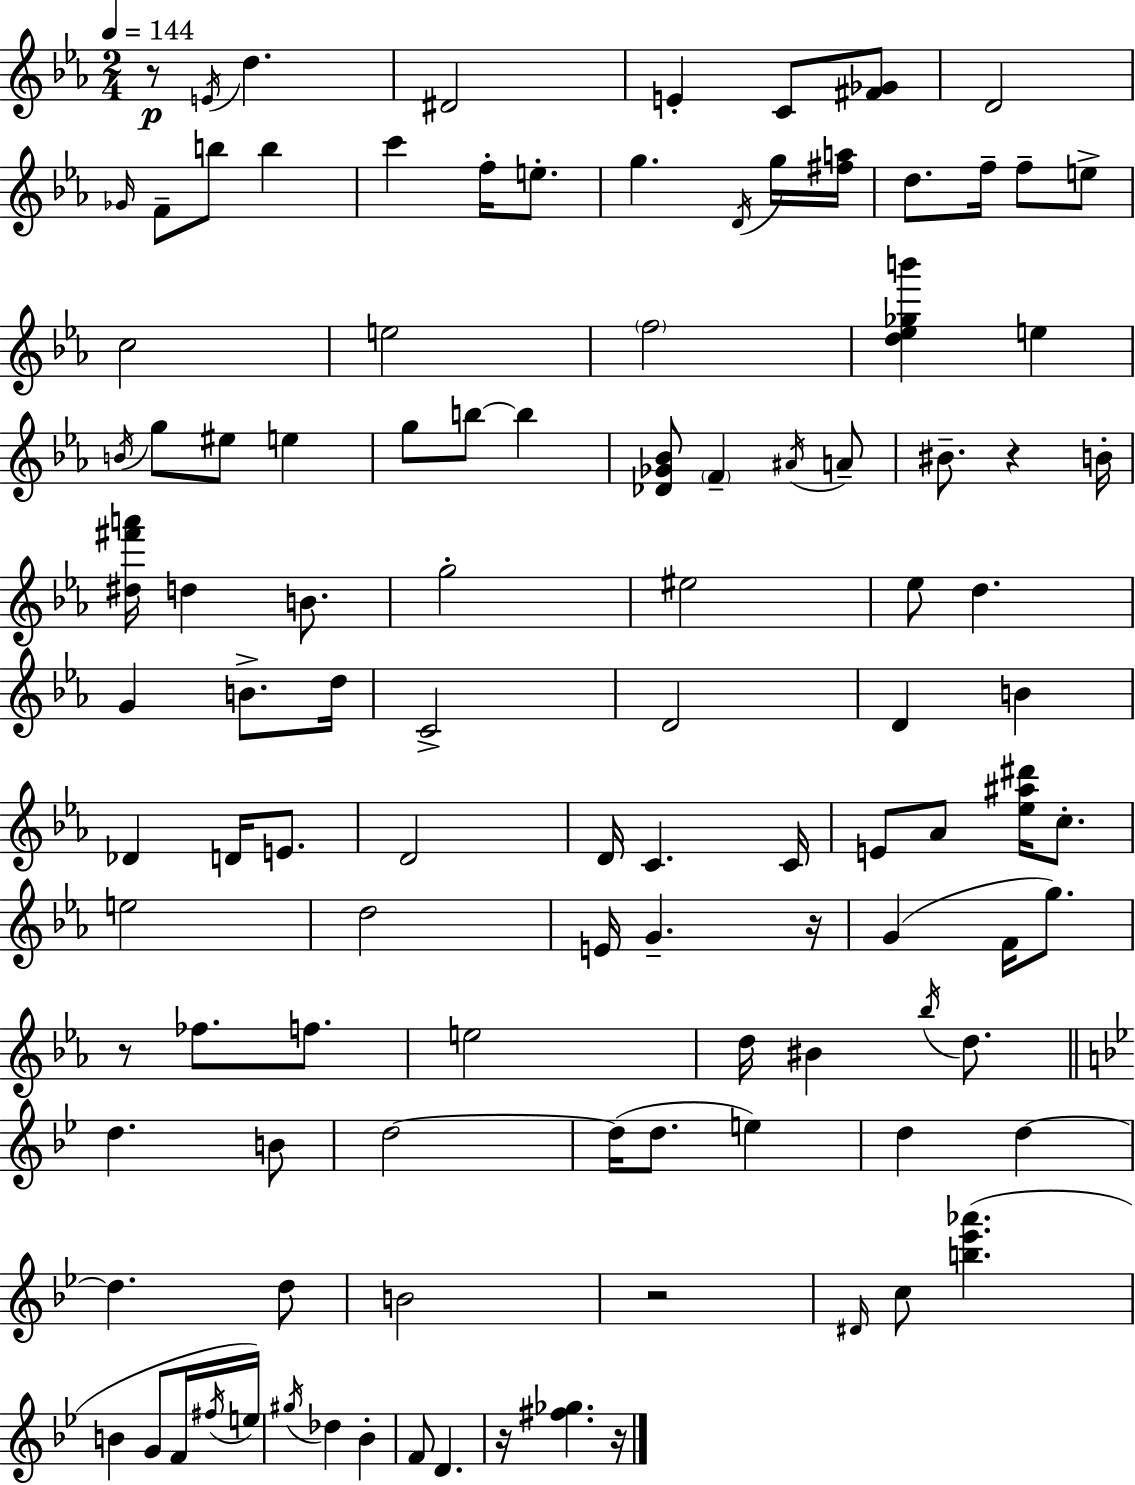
R/e {E4/s} D5/q. D#4/h E4/q C4/e [F#4,Gb4]/e D4/h {Gb4/s} F4/e B5/e B5/q C6/q F5/s E5/e. G5/q. {D4/s} G5/s [F#5,A5]/s D5/e. F5/s F5/e E5/e C5/h E5/h F5/h [D5,Eb5,Gb5,B6]/q E5/q {B4/s} G5/e E#5/e E5/q G5/e B5/e B5/q [Db4,Gb4,Bb4]/e F4/q {A#4/s} A4/e B#4/e. R/q B4/s [D#5,F#6,A6]/s D5/q B4/e. G5/h E#5/h Eb5/e D5/q. G4/q B4/e. D5/s C4/h D4/h D4/q B4/q Db4/q D4/s E4/e. D4/h D4/s C4/q. C4/s E4/e Ab4/e [Eb5,A#5,D#6]/s C5/e. E5/h D5/h E4/s G4/q. R/s G4/q F4/s G5/e. R/e Fb5/e. F5/e. E5/h D5/s B#4/q {Bb5/s} D5/e. D5/q. B4/e D5/h D5/s D5/e. E5/q D5/q D5/q D5/q. D5/e B4/h R/h {D#4/s} C5/e [B5,Eb6,Ab6]/q. B4/q G4/e F4/s {F#5/s} E5/s {G#5/s} Db5/q Bb4/q F4/e D4/q. R/s [F#5,Gb5]/q. R/s